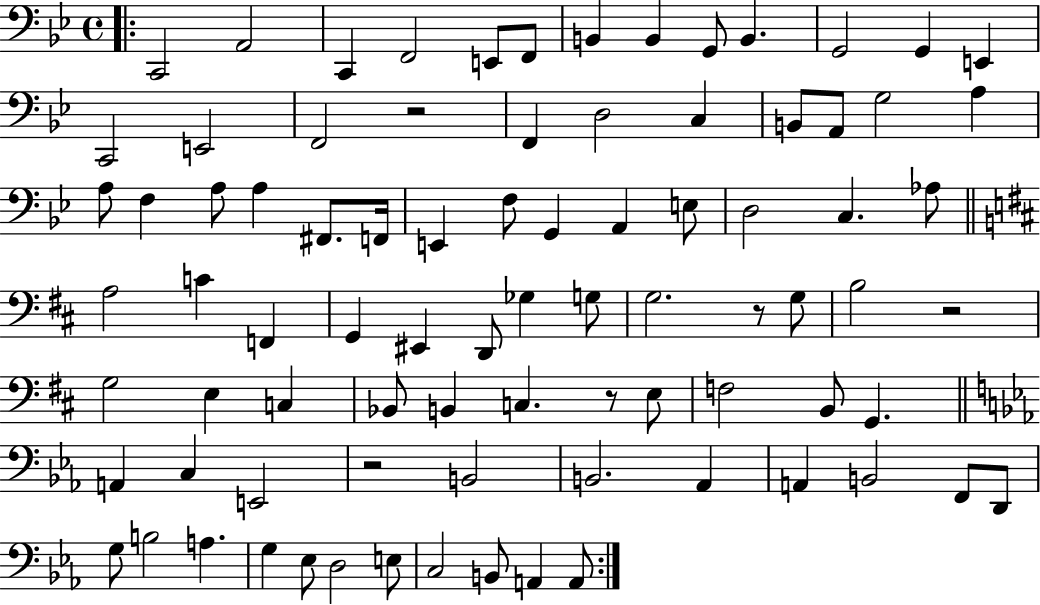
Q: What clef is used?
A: bass